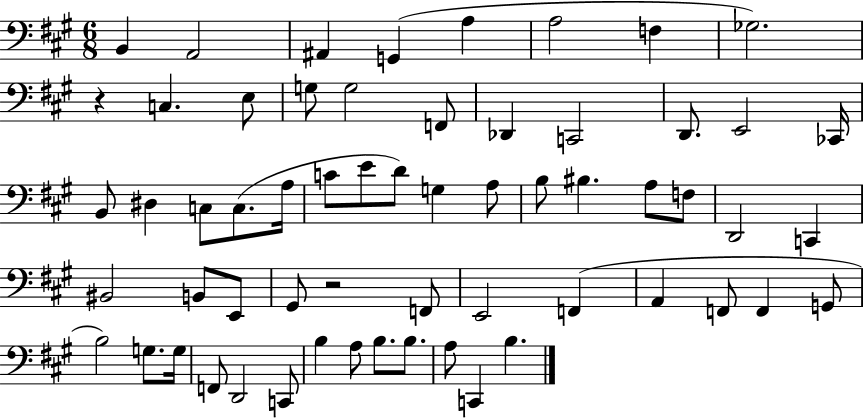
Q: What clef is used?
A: bass